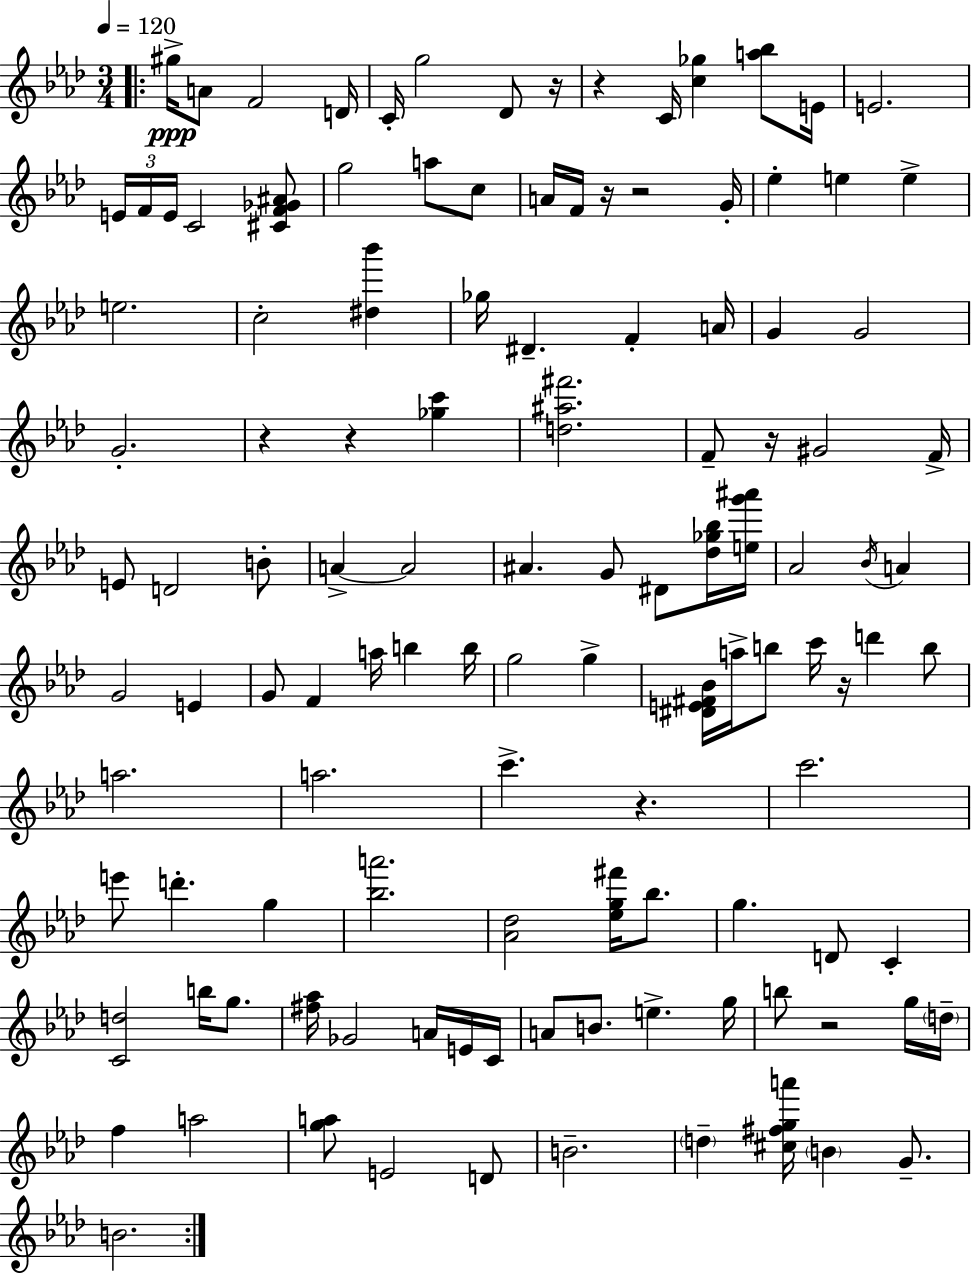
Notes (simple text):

G#5/s A4/e F4/h D4/s C4/s G5/h Db4/e R/s R/q C4/s [C5,Gb5]/q [A5,Bb5]/e E4/s E4/h. 3(E4/s F4/s E4/s) C4/h [C#4,F4,Gb4,A#4]/e G5/h A5/e C5/e A4/s F4/s R/s R/h G4/s Eb5/q E5/q E5/q E5/h. C5/h [D#5,Bb6]/q Gb5/s D#4/q. F4/q A4/s G4/q G4/h G4/h. R/q R/q [Gb5,C6]/q [D5,A#5,F#6]/h. F4/e R/s G#4/h F4/s E4/e D4/h B4/e A4/q A4/h A#4/q. G4/e D#4/e [Db5,Gb5,Bb5]/s [E5,G6,A#6]/s Ab4/h {Bb4/s} A4/q G4/h E4/q G4/e F4/q A5/s B5/q B5/s G5/h G5/q [D#4,E4,F#4,Bb4]/s A5/s B5/e C6/s R/s D6/q B5/e A5/h. A5/h. C6/q. R/q. C6/h. E6/e D6/q. G5/q [Bb5,A6]/h. [Ab4,Db5]/h [Eb5,G5,F#6]/s Bb5/e. G5/q. D4/e C4/q [C4,D5]/h B5/s G5/e. [F#5,Ab5]/s Gb4/h A4/s E4/s C4/s A4/e B4/e. E5/q. G5/s B5/e R/h G5/s D5/s F5/q A5/h [G5,A5]/e E4/h D4/e B4/h. D5/q [C#5,F#5,G5,A6]/s B4/q G4/e. B4/h.